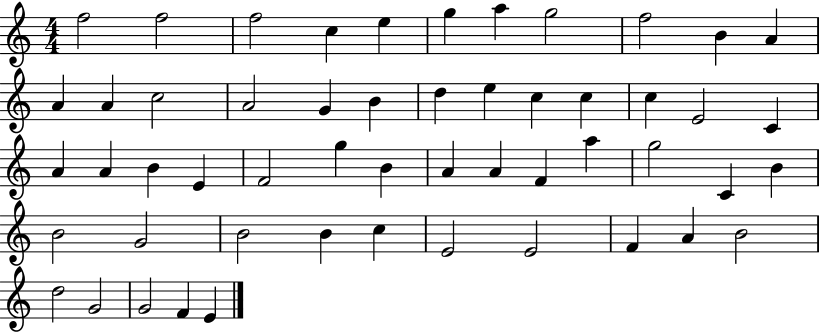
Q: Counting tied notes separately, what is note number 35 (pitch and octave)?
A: A5